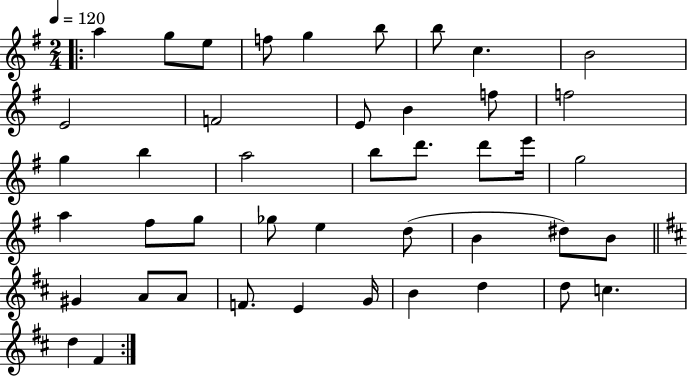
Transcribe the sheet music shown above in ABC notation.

X:1
T:
M:2/4
L:1/8
Q:1/4=120
K:G
|: a2 g e | =f g2 b | b c3 | B4 |
E4 | =F4 | E B2 =f | =f4 |
g2 b2 | a4 | b d'3/2 d' e'/2 | g4 |
a2 f g | _g e2 (d | B2 ^d) B ||
K:D
^G2 A A | =F3/2 E2 G/2 | B2 d2 | d =c3 |
d2 F2 :|